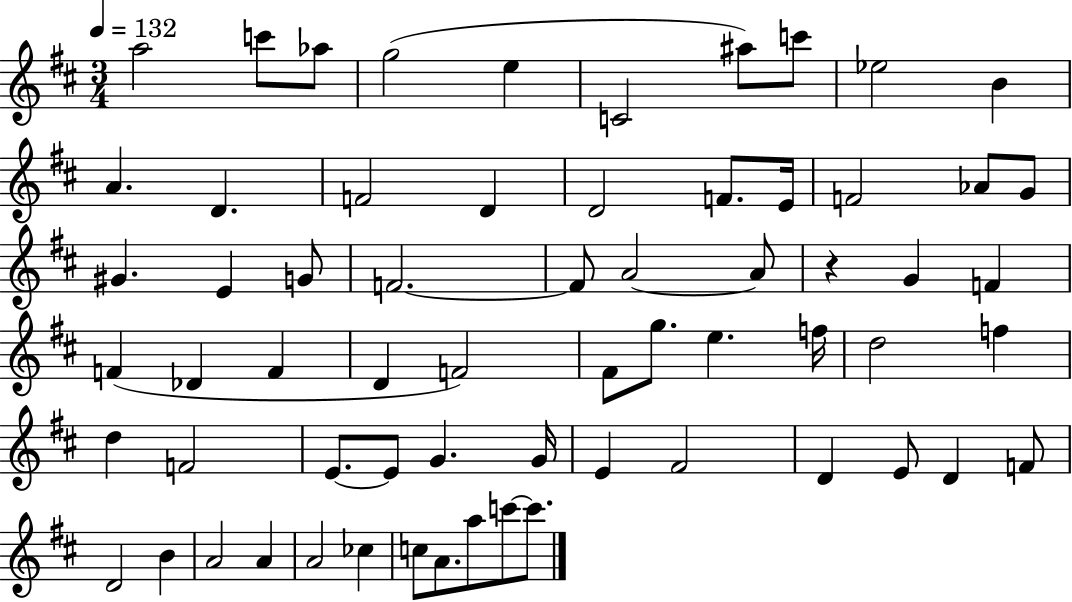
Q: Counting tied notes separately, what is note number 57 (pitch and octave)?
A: A4